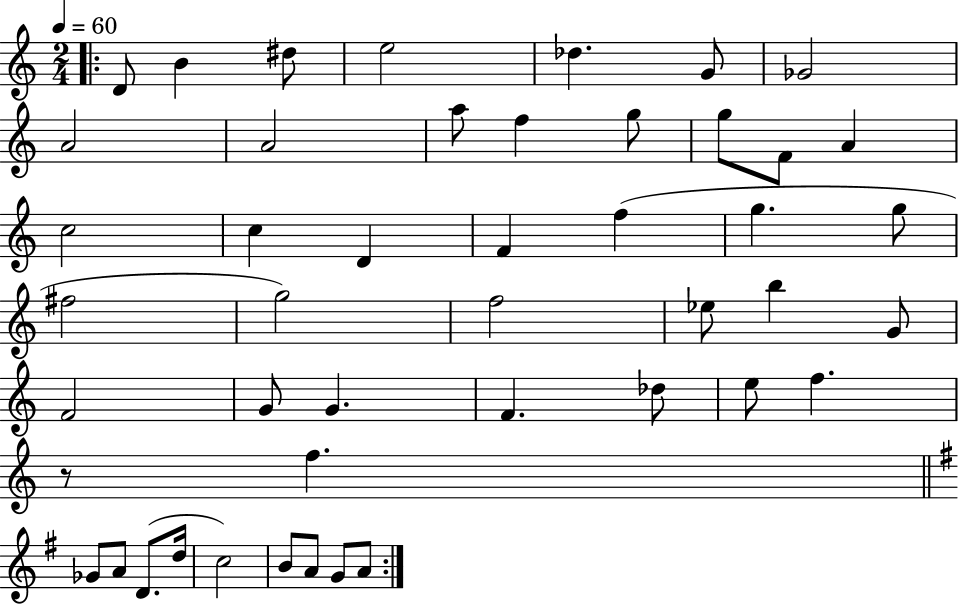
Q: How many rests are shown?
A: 1